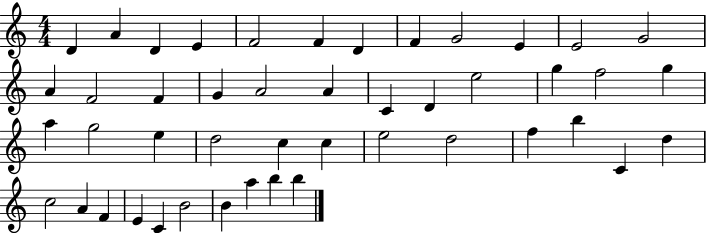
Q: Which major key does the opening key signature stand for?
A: C major